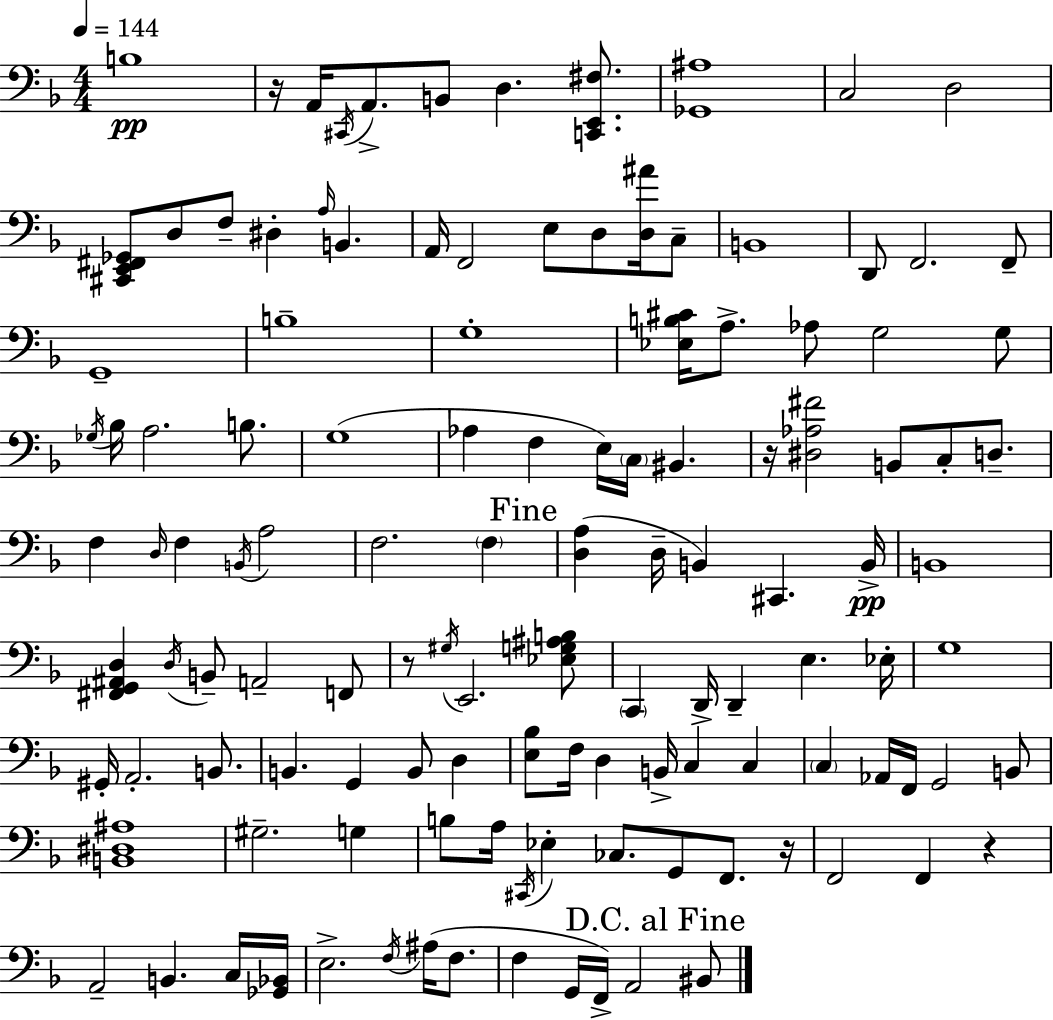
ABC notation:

X:1
T:
M:4/4
L:1/8
Q:1/4=144
K:F clef=bass
!pp!=B,8 | z/2 A,,/2 {/^C,,/2} !accent!A,,3/2 =B,, D,3 [=C,,E,,^F,]3/2 | [_G,,^A,]8 | C,4 D,4 |
[^C,,E,,^F,,_G,,] D, !tenuto!=F, .^D,2 {A,/2} =B,,3 | A,,/2 F,,4 E, D, [D,^A]/2 !tenuto!C, | =B,,8 | D,, F,,6 !tenuto!F,, |
!tenuto!G,,8 | !tenuto!=B,8 | .G,8 | [_E,=B,^C]/2 !accent!A,3/2 _A, G,4 G, |
{/_G,/2} B,/2 A,6 =B,3/2 | (G,8 | _A,2 F,2 E,/2) C,/2 ^B,,3 | z/2 [^D,_A,^F]4 =B,, .C, !tenuto!=D,3/2 |
F,2 {D,/2} F,2 {/=B,,/2} A,4 | F,6 F,2 "^Fine"| ([D,A,]2 !tenuto!D,/2 =B,,2) ^C,,3 !pp!!accent!=B,,/2 | =B,,8 |
[^F,,G,,^A,,D,]2 {/D,/2} !tenuto!=B,, !tenuto!=A,,4 =F,, | z {/^G,/2} E,,6 [_E,=G,^A,=B,] | C,,2 !accent!D,,/2 !tenuto!D,,2 E,3 ._E,/2 | G,8 |
.^G,,/2 .A,,6 =B,,3/2 | =B,,3 G,,2 =B,, D,2 | [E,B,] F,/2 D,2 !accent!=B,,/2 C,2 C,2 | C,2 _A,,/2 F,,/2 G,,4 =B,, |
[=B,,^D,^A,]8 | !tenuto!^G,6 =G,2 | =B, A,/2 {/^C,,/2} ._E,2 _C,3/2 G,, F,,3/2 z/2 | F,,4 F,,2 z2 |
!tenuto!A,,4 =B,,3 C,/2 [_G,,_B,,]/2 | !accent!E,6 {/F,/2} (^A,/2 F,3/2 | F,2 G,,/2 !accent!F,,/2) A,,4 ^B,, "^D.C. al Fine"|]